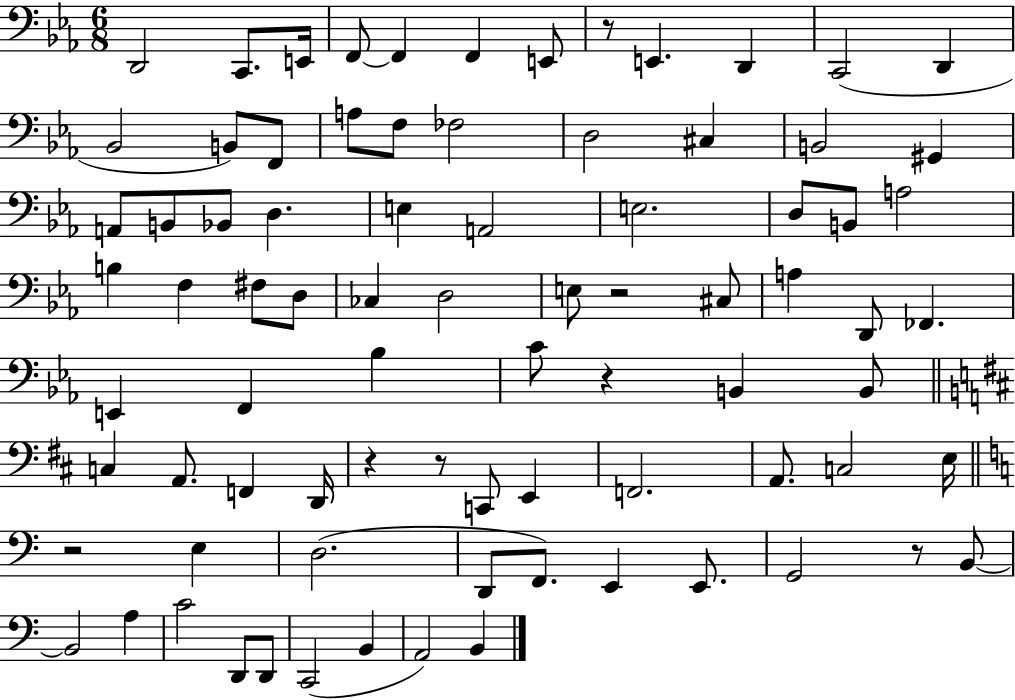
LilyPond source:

{
  \clef bass
  \numericTimeSignature
  \time 6/8
  \key ees \major
  d,2 c,8. e,16 | f,8~ f,4 f,4 e,8 | r8 e,4. d,4 | c,2( d,4 | \break bes,2 b,8) f,8 | a8 f8 fes2 | d2 cis4 | b,2 gis,4 | \break a,8 b,8 bes,8 d4. | e4 a,2 | e2. | d8 b,8 a2 | \break b4 f4 fis8 d8 | ces4 d2 | e8 r2 cis8 | a4 d,8 fes,4. | \break e,4 f,4 bes4 | c'8 r4 b,4 b,8 | \bar "||" \break \key b \minor c4 a,8. f,4 d,16 | r4 r8 c,8 e,4 | f,2. | a,8. c2 e16 | \break \bar "||" \break \key c \major r2 e4 | d2.( | d,8 f,8.) e,4 e,8. | g,2 r8 b,8~ | \break b,2 a4 | c'2 d,8 d,8 | c,2( b,4 | a,2) b,4 | \break \bar "|."
}